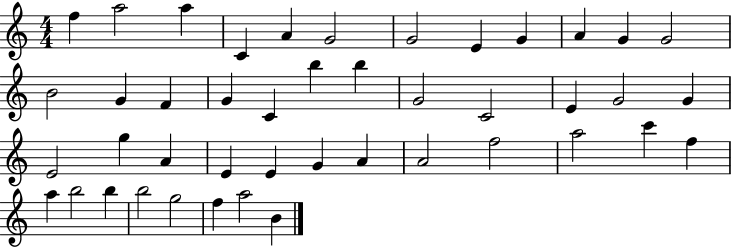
{
  \clef treble
  \numericTimeSignature
  \time 4/4
  \key c \major
  f''4 a''2 a''4 | c'4 a'4 g'2 | g'2 e'4 g'4 | a'4 g'4 g'2 | \break b'2 g'4 f'4 | g'4 c'4 b''4 b''4 | g'2 c'2 | e'4 g'2 g'4 | \break e'2 g''4 a'4 | e'4 e'4 g'4 a'4 | a'2 f''2 | a''2 c'''4 f''4 | \break a''4 b''2 b''4 | b''2 g''2 | f''4 a''2 b'4 | \bar "|."
}